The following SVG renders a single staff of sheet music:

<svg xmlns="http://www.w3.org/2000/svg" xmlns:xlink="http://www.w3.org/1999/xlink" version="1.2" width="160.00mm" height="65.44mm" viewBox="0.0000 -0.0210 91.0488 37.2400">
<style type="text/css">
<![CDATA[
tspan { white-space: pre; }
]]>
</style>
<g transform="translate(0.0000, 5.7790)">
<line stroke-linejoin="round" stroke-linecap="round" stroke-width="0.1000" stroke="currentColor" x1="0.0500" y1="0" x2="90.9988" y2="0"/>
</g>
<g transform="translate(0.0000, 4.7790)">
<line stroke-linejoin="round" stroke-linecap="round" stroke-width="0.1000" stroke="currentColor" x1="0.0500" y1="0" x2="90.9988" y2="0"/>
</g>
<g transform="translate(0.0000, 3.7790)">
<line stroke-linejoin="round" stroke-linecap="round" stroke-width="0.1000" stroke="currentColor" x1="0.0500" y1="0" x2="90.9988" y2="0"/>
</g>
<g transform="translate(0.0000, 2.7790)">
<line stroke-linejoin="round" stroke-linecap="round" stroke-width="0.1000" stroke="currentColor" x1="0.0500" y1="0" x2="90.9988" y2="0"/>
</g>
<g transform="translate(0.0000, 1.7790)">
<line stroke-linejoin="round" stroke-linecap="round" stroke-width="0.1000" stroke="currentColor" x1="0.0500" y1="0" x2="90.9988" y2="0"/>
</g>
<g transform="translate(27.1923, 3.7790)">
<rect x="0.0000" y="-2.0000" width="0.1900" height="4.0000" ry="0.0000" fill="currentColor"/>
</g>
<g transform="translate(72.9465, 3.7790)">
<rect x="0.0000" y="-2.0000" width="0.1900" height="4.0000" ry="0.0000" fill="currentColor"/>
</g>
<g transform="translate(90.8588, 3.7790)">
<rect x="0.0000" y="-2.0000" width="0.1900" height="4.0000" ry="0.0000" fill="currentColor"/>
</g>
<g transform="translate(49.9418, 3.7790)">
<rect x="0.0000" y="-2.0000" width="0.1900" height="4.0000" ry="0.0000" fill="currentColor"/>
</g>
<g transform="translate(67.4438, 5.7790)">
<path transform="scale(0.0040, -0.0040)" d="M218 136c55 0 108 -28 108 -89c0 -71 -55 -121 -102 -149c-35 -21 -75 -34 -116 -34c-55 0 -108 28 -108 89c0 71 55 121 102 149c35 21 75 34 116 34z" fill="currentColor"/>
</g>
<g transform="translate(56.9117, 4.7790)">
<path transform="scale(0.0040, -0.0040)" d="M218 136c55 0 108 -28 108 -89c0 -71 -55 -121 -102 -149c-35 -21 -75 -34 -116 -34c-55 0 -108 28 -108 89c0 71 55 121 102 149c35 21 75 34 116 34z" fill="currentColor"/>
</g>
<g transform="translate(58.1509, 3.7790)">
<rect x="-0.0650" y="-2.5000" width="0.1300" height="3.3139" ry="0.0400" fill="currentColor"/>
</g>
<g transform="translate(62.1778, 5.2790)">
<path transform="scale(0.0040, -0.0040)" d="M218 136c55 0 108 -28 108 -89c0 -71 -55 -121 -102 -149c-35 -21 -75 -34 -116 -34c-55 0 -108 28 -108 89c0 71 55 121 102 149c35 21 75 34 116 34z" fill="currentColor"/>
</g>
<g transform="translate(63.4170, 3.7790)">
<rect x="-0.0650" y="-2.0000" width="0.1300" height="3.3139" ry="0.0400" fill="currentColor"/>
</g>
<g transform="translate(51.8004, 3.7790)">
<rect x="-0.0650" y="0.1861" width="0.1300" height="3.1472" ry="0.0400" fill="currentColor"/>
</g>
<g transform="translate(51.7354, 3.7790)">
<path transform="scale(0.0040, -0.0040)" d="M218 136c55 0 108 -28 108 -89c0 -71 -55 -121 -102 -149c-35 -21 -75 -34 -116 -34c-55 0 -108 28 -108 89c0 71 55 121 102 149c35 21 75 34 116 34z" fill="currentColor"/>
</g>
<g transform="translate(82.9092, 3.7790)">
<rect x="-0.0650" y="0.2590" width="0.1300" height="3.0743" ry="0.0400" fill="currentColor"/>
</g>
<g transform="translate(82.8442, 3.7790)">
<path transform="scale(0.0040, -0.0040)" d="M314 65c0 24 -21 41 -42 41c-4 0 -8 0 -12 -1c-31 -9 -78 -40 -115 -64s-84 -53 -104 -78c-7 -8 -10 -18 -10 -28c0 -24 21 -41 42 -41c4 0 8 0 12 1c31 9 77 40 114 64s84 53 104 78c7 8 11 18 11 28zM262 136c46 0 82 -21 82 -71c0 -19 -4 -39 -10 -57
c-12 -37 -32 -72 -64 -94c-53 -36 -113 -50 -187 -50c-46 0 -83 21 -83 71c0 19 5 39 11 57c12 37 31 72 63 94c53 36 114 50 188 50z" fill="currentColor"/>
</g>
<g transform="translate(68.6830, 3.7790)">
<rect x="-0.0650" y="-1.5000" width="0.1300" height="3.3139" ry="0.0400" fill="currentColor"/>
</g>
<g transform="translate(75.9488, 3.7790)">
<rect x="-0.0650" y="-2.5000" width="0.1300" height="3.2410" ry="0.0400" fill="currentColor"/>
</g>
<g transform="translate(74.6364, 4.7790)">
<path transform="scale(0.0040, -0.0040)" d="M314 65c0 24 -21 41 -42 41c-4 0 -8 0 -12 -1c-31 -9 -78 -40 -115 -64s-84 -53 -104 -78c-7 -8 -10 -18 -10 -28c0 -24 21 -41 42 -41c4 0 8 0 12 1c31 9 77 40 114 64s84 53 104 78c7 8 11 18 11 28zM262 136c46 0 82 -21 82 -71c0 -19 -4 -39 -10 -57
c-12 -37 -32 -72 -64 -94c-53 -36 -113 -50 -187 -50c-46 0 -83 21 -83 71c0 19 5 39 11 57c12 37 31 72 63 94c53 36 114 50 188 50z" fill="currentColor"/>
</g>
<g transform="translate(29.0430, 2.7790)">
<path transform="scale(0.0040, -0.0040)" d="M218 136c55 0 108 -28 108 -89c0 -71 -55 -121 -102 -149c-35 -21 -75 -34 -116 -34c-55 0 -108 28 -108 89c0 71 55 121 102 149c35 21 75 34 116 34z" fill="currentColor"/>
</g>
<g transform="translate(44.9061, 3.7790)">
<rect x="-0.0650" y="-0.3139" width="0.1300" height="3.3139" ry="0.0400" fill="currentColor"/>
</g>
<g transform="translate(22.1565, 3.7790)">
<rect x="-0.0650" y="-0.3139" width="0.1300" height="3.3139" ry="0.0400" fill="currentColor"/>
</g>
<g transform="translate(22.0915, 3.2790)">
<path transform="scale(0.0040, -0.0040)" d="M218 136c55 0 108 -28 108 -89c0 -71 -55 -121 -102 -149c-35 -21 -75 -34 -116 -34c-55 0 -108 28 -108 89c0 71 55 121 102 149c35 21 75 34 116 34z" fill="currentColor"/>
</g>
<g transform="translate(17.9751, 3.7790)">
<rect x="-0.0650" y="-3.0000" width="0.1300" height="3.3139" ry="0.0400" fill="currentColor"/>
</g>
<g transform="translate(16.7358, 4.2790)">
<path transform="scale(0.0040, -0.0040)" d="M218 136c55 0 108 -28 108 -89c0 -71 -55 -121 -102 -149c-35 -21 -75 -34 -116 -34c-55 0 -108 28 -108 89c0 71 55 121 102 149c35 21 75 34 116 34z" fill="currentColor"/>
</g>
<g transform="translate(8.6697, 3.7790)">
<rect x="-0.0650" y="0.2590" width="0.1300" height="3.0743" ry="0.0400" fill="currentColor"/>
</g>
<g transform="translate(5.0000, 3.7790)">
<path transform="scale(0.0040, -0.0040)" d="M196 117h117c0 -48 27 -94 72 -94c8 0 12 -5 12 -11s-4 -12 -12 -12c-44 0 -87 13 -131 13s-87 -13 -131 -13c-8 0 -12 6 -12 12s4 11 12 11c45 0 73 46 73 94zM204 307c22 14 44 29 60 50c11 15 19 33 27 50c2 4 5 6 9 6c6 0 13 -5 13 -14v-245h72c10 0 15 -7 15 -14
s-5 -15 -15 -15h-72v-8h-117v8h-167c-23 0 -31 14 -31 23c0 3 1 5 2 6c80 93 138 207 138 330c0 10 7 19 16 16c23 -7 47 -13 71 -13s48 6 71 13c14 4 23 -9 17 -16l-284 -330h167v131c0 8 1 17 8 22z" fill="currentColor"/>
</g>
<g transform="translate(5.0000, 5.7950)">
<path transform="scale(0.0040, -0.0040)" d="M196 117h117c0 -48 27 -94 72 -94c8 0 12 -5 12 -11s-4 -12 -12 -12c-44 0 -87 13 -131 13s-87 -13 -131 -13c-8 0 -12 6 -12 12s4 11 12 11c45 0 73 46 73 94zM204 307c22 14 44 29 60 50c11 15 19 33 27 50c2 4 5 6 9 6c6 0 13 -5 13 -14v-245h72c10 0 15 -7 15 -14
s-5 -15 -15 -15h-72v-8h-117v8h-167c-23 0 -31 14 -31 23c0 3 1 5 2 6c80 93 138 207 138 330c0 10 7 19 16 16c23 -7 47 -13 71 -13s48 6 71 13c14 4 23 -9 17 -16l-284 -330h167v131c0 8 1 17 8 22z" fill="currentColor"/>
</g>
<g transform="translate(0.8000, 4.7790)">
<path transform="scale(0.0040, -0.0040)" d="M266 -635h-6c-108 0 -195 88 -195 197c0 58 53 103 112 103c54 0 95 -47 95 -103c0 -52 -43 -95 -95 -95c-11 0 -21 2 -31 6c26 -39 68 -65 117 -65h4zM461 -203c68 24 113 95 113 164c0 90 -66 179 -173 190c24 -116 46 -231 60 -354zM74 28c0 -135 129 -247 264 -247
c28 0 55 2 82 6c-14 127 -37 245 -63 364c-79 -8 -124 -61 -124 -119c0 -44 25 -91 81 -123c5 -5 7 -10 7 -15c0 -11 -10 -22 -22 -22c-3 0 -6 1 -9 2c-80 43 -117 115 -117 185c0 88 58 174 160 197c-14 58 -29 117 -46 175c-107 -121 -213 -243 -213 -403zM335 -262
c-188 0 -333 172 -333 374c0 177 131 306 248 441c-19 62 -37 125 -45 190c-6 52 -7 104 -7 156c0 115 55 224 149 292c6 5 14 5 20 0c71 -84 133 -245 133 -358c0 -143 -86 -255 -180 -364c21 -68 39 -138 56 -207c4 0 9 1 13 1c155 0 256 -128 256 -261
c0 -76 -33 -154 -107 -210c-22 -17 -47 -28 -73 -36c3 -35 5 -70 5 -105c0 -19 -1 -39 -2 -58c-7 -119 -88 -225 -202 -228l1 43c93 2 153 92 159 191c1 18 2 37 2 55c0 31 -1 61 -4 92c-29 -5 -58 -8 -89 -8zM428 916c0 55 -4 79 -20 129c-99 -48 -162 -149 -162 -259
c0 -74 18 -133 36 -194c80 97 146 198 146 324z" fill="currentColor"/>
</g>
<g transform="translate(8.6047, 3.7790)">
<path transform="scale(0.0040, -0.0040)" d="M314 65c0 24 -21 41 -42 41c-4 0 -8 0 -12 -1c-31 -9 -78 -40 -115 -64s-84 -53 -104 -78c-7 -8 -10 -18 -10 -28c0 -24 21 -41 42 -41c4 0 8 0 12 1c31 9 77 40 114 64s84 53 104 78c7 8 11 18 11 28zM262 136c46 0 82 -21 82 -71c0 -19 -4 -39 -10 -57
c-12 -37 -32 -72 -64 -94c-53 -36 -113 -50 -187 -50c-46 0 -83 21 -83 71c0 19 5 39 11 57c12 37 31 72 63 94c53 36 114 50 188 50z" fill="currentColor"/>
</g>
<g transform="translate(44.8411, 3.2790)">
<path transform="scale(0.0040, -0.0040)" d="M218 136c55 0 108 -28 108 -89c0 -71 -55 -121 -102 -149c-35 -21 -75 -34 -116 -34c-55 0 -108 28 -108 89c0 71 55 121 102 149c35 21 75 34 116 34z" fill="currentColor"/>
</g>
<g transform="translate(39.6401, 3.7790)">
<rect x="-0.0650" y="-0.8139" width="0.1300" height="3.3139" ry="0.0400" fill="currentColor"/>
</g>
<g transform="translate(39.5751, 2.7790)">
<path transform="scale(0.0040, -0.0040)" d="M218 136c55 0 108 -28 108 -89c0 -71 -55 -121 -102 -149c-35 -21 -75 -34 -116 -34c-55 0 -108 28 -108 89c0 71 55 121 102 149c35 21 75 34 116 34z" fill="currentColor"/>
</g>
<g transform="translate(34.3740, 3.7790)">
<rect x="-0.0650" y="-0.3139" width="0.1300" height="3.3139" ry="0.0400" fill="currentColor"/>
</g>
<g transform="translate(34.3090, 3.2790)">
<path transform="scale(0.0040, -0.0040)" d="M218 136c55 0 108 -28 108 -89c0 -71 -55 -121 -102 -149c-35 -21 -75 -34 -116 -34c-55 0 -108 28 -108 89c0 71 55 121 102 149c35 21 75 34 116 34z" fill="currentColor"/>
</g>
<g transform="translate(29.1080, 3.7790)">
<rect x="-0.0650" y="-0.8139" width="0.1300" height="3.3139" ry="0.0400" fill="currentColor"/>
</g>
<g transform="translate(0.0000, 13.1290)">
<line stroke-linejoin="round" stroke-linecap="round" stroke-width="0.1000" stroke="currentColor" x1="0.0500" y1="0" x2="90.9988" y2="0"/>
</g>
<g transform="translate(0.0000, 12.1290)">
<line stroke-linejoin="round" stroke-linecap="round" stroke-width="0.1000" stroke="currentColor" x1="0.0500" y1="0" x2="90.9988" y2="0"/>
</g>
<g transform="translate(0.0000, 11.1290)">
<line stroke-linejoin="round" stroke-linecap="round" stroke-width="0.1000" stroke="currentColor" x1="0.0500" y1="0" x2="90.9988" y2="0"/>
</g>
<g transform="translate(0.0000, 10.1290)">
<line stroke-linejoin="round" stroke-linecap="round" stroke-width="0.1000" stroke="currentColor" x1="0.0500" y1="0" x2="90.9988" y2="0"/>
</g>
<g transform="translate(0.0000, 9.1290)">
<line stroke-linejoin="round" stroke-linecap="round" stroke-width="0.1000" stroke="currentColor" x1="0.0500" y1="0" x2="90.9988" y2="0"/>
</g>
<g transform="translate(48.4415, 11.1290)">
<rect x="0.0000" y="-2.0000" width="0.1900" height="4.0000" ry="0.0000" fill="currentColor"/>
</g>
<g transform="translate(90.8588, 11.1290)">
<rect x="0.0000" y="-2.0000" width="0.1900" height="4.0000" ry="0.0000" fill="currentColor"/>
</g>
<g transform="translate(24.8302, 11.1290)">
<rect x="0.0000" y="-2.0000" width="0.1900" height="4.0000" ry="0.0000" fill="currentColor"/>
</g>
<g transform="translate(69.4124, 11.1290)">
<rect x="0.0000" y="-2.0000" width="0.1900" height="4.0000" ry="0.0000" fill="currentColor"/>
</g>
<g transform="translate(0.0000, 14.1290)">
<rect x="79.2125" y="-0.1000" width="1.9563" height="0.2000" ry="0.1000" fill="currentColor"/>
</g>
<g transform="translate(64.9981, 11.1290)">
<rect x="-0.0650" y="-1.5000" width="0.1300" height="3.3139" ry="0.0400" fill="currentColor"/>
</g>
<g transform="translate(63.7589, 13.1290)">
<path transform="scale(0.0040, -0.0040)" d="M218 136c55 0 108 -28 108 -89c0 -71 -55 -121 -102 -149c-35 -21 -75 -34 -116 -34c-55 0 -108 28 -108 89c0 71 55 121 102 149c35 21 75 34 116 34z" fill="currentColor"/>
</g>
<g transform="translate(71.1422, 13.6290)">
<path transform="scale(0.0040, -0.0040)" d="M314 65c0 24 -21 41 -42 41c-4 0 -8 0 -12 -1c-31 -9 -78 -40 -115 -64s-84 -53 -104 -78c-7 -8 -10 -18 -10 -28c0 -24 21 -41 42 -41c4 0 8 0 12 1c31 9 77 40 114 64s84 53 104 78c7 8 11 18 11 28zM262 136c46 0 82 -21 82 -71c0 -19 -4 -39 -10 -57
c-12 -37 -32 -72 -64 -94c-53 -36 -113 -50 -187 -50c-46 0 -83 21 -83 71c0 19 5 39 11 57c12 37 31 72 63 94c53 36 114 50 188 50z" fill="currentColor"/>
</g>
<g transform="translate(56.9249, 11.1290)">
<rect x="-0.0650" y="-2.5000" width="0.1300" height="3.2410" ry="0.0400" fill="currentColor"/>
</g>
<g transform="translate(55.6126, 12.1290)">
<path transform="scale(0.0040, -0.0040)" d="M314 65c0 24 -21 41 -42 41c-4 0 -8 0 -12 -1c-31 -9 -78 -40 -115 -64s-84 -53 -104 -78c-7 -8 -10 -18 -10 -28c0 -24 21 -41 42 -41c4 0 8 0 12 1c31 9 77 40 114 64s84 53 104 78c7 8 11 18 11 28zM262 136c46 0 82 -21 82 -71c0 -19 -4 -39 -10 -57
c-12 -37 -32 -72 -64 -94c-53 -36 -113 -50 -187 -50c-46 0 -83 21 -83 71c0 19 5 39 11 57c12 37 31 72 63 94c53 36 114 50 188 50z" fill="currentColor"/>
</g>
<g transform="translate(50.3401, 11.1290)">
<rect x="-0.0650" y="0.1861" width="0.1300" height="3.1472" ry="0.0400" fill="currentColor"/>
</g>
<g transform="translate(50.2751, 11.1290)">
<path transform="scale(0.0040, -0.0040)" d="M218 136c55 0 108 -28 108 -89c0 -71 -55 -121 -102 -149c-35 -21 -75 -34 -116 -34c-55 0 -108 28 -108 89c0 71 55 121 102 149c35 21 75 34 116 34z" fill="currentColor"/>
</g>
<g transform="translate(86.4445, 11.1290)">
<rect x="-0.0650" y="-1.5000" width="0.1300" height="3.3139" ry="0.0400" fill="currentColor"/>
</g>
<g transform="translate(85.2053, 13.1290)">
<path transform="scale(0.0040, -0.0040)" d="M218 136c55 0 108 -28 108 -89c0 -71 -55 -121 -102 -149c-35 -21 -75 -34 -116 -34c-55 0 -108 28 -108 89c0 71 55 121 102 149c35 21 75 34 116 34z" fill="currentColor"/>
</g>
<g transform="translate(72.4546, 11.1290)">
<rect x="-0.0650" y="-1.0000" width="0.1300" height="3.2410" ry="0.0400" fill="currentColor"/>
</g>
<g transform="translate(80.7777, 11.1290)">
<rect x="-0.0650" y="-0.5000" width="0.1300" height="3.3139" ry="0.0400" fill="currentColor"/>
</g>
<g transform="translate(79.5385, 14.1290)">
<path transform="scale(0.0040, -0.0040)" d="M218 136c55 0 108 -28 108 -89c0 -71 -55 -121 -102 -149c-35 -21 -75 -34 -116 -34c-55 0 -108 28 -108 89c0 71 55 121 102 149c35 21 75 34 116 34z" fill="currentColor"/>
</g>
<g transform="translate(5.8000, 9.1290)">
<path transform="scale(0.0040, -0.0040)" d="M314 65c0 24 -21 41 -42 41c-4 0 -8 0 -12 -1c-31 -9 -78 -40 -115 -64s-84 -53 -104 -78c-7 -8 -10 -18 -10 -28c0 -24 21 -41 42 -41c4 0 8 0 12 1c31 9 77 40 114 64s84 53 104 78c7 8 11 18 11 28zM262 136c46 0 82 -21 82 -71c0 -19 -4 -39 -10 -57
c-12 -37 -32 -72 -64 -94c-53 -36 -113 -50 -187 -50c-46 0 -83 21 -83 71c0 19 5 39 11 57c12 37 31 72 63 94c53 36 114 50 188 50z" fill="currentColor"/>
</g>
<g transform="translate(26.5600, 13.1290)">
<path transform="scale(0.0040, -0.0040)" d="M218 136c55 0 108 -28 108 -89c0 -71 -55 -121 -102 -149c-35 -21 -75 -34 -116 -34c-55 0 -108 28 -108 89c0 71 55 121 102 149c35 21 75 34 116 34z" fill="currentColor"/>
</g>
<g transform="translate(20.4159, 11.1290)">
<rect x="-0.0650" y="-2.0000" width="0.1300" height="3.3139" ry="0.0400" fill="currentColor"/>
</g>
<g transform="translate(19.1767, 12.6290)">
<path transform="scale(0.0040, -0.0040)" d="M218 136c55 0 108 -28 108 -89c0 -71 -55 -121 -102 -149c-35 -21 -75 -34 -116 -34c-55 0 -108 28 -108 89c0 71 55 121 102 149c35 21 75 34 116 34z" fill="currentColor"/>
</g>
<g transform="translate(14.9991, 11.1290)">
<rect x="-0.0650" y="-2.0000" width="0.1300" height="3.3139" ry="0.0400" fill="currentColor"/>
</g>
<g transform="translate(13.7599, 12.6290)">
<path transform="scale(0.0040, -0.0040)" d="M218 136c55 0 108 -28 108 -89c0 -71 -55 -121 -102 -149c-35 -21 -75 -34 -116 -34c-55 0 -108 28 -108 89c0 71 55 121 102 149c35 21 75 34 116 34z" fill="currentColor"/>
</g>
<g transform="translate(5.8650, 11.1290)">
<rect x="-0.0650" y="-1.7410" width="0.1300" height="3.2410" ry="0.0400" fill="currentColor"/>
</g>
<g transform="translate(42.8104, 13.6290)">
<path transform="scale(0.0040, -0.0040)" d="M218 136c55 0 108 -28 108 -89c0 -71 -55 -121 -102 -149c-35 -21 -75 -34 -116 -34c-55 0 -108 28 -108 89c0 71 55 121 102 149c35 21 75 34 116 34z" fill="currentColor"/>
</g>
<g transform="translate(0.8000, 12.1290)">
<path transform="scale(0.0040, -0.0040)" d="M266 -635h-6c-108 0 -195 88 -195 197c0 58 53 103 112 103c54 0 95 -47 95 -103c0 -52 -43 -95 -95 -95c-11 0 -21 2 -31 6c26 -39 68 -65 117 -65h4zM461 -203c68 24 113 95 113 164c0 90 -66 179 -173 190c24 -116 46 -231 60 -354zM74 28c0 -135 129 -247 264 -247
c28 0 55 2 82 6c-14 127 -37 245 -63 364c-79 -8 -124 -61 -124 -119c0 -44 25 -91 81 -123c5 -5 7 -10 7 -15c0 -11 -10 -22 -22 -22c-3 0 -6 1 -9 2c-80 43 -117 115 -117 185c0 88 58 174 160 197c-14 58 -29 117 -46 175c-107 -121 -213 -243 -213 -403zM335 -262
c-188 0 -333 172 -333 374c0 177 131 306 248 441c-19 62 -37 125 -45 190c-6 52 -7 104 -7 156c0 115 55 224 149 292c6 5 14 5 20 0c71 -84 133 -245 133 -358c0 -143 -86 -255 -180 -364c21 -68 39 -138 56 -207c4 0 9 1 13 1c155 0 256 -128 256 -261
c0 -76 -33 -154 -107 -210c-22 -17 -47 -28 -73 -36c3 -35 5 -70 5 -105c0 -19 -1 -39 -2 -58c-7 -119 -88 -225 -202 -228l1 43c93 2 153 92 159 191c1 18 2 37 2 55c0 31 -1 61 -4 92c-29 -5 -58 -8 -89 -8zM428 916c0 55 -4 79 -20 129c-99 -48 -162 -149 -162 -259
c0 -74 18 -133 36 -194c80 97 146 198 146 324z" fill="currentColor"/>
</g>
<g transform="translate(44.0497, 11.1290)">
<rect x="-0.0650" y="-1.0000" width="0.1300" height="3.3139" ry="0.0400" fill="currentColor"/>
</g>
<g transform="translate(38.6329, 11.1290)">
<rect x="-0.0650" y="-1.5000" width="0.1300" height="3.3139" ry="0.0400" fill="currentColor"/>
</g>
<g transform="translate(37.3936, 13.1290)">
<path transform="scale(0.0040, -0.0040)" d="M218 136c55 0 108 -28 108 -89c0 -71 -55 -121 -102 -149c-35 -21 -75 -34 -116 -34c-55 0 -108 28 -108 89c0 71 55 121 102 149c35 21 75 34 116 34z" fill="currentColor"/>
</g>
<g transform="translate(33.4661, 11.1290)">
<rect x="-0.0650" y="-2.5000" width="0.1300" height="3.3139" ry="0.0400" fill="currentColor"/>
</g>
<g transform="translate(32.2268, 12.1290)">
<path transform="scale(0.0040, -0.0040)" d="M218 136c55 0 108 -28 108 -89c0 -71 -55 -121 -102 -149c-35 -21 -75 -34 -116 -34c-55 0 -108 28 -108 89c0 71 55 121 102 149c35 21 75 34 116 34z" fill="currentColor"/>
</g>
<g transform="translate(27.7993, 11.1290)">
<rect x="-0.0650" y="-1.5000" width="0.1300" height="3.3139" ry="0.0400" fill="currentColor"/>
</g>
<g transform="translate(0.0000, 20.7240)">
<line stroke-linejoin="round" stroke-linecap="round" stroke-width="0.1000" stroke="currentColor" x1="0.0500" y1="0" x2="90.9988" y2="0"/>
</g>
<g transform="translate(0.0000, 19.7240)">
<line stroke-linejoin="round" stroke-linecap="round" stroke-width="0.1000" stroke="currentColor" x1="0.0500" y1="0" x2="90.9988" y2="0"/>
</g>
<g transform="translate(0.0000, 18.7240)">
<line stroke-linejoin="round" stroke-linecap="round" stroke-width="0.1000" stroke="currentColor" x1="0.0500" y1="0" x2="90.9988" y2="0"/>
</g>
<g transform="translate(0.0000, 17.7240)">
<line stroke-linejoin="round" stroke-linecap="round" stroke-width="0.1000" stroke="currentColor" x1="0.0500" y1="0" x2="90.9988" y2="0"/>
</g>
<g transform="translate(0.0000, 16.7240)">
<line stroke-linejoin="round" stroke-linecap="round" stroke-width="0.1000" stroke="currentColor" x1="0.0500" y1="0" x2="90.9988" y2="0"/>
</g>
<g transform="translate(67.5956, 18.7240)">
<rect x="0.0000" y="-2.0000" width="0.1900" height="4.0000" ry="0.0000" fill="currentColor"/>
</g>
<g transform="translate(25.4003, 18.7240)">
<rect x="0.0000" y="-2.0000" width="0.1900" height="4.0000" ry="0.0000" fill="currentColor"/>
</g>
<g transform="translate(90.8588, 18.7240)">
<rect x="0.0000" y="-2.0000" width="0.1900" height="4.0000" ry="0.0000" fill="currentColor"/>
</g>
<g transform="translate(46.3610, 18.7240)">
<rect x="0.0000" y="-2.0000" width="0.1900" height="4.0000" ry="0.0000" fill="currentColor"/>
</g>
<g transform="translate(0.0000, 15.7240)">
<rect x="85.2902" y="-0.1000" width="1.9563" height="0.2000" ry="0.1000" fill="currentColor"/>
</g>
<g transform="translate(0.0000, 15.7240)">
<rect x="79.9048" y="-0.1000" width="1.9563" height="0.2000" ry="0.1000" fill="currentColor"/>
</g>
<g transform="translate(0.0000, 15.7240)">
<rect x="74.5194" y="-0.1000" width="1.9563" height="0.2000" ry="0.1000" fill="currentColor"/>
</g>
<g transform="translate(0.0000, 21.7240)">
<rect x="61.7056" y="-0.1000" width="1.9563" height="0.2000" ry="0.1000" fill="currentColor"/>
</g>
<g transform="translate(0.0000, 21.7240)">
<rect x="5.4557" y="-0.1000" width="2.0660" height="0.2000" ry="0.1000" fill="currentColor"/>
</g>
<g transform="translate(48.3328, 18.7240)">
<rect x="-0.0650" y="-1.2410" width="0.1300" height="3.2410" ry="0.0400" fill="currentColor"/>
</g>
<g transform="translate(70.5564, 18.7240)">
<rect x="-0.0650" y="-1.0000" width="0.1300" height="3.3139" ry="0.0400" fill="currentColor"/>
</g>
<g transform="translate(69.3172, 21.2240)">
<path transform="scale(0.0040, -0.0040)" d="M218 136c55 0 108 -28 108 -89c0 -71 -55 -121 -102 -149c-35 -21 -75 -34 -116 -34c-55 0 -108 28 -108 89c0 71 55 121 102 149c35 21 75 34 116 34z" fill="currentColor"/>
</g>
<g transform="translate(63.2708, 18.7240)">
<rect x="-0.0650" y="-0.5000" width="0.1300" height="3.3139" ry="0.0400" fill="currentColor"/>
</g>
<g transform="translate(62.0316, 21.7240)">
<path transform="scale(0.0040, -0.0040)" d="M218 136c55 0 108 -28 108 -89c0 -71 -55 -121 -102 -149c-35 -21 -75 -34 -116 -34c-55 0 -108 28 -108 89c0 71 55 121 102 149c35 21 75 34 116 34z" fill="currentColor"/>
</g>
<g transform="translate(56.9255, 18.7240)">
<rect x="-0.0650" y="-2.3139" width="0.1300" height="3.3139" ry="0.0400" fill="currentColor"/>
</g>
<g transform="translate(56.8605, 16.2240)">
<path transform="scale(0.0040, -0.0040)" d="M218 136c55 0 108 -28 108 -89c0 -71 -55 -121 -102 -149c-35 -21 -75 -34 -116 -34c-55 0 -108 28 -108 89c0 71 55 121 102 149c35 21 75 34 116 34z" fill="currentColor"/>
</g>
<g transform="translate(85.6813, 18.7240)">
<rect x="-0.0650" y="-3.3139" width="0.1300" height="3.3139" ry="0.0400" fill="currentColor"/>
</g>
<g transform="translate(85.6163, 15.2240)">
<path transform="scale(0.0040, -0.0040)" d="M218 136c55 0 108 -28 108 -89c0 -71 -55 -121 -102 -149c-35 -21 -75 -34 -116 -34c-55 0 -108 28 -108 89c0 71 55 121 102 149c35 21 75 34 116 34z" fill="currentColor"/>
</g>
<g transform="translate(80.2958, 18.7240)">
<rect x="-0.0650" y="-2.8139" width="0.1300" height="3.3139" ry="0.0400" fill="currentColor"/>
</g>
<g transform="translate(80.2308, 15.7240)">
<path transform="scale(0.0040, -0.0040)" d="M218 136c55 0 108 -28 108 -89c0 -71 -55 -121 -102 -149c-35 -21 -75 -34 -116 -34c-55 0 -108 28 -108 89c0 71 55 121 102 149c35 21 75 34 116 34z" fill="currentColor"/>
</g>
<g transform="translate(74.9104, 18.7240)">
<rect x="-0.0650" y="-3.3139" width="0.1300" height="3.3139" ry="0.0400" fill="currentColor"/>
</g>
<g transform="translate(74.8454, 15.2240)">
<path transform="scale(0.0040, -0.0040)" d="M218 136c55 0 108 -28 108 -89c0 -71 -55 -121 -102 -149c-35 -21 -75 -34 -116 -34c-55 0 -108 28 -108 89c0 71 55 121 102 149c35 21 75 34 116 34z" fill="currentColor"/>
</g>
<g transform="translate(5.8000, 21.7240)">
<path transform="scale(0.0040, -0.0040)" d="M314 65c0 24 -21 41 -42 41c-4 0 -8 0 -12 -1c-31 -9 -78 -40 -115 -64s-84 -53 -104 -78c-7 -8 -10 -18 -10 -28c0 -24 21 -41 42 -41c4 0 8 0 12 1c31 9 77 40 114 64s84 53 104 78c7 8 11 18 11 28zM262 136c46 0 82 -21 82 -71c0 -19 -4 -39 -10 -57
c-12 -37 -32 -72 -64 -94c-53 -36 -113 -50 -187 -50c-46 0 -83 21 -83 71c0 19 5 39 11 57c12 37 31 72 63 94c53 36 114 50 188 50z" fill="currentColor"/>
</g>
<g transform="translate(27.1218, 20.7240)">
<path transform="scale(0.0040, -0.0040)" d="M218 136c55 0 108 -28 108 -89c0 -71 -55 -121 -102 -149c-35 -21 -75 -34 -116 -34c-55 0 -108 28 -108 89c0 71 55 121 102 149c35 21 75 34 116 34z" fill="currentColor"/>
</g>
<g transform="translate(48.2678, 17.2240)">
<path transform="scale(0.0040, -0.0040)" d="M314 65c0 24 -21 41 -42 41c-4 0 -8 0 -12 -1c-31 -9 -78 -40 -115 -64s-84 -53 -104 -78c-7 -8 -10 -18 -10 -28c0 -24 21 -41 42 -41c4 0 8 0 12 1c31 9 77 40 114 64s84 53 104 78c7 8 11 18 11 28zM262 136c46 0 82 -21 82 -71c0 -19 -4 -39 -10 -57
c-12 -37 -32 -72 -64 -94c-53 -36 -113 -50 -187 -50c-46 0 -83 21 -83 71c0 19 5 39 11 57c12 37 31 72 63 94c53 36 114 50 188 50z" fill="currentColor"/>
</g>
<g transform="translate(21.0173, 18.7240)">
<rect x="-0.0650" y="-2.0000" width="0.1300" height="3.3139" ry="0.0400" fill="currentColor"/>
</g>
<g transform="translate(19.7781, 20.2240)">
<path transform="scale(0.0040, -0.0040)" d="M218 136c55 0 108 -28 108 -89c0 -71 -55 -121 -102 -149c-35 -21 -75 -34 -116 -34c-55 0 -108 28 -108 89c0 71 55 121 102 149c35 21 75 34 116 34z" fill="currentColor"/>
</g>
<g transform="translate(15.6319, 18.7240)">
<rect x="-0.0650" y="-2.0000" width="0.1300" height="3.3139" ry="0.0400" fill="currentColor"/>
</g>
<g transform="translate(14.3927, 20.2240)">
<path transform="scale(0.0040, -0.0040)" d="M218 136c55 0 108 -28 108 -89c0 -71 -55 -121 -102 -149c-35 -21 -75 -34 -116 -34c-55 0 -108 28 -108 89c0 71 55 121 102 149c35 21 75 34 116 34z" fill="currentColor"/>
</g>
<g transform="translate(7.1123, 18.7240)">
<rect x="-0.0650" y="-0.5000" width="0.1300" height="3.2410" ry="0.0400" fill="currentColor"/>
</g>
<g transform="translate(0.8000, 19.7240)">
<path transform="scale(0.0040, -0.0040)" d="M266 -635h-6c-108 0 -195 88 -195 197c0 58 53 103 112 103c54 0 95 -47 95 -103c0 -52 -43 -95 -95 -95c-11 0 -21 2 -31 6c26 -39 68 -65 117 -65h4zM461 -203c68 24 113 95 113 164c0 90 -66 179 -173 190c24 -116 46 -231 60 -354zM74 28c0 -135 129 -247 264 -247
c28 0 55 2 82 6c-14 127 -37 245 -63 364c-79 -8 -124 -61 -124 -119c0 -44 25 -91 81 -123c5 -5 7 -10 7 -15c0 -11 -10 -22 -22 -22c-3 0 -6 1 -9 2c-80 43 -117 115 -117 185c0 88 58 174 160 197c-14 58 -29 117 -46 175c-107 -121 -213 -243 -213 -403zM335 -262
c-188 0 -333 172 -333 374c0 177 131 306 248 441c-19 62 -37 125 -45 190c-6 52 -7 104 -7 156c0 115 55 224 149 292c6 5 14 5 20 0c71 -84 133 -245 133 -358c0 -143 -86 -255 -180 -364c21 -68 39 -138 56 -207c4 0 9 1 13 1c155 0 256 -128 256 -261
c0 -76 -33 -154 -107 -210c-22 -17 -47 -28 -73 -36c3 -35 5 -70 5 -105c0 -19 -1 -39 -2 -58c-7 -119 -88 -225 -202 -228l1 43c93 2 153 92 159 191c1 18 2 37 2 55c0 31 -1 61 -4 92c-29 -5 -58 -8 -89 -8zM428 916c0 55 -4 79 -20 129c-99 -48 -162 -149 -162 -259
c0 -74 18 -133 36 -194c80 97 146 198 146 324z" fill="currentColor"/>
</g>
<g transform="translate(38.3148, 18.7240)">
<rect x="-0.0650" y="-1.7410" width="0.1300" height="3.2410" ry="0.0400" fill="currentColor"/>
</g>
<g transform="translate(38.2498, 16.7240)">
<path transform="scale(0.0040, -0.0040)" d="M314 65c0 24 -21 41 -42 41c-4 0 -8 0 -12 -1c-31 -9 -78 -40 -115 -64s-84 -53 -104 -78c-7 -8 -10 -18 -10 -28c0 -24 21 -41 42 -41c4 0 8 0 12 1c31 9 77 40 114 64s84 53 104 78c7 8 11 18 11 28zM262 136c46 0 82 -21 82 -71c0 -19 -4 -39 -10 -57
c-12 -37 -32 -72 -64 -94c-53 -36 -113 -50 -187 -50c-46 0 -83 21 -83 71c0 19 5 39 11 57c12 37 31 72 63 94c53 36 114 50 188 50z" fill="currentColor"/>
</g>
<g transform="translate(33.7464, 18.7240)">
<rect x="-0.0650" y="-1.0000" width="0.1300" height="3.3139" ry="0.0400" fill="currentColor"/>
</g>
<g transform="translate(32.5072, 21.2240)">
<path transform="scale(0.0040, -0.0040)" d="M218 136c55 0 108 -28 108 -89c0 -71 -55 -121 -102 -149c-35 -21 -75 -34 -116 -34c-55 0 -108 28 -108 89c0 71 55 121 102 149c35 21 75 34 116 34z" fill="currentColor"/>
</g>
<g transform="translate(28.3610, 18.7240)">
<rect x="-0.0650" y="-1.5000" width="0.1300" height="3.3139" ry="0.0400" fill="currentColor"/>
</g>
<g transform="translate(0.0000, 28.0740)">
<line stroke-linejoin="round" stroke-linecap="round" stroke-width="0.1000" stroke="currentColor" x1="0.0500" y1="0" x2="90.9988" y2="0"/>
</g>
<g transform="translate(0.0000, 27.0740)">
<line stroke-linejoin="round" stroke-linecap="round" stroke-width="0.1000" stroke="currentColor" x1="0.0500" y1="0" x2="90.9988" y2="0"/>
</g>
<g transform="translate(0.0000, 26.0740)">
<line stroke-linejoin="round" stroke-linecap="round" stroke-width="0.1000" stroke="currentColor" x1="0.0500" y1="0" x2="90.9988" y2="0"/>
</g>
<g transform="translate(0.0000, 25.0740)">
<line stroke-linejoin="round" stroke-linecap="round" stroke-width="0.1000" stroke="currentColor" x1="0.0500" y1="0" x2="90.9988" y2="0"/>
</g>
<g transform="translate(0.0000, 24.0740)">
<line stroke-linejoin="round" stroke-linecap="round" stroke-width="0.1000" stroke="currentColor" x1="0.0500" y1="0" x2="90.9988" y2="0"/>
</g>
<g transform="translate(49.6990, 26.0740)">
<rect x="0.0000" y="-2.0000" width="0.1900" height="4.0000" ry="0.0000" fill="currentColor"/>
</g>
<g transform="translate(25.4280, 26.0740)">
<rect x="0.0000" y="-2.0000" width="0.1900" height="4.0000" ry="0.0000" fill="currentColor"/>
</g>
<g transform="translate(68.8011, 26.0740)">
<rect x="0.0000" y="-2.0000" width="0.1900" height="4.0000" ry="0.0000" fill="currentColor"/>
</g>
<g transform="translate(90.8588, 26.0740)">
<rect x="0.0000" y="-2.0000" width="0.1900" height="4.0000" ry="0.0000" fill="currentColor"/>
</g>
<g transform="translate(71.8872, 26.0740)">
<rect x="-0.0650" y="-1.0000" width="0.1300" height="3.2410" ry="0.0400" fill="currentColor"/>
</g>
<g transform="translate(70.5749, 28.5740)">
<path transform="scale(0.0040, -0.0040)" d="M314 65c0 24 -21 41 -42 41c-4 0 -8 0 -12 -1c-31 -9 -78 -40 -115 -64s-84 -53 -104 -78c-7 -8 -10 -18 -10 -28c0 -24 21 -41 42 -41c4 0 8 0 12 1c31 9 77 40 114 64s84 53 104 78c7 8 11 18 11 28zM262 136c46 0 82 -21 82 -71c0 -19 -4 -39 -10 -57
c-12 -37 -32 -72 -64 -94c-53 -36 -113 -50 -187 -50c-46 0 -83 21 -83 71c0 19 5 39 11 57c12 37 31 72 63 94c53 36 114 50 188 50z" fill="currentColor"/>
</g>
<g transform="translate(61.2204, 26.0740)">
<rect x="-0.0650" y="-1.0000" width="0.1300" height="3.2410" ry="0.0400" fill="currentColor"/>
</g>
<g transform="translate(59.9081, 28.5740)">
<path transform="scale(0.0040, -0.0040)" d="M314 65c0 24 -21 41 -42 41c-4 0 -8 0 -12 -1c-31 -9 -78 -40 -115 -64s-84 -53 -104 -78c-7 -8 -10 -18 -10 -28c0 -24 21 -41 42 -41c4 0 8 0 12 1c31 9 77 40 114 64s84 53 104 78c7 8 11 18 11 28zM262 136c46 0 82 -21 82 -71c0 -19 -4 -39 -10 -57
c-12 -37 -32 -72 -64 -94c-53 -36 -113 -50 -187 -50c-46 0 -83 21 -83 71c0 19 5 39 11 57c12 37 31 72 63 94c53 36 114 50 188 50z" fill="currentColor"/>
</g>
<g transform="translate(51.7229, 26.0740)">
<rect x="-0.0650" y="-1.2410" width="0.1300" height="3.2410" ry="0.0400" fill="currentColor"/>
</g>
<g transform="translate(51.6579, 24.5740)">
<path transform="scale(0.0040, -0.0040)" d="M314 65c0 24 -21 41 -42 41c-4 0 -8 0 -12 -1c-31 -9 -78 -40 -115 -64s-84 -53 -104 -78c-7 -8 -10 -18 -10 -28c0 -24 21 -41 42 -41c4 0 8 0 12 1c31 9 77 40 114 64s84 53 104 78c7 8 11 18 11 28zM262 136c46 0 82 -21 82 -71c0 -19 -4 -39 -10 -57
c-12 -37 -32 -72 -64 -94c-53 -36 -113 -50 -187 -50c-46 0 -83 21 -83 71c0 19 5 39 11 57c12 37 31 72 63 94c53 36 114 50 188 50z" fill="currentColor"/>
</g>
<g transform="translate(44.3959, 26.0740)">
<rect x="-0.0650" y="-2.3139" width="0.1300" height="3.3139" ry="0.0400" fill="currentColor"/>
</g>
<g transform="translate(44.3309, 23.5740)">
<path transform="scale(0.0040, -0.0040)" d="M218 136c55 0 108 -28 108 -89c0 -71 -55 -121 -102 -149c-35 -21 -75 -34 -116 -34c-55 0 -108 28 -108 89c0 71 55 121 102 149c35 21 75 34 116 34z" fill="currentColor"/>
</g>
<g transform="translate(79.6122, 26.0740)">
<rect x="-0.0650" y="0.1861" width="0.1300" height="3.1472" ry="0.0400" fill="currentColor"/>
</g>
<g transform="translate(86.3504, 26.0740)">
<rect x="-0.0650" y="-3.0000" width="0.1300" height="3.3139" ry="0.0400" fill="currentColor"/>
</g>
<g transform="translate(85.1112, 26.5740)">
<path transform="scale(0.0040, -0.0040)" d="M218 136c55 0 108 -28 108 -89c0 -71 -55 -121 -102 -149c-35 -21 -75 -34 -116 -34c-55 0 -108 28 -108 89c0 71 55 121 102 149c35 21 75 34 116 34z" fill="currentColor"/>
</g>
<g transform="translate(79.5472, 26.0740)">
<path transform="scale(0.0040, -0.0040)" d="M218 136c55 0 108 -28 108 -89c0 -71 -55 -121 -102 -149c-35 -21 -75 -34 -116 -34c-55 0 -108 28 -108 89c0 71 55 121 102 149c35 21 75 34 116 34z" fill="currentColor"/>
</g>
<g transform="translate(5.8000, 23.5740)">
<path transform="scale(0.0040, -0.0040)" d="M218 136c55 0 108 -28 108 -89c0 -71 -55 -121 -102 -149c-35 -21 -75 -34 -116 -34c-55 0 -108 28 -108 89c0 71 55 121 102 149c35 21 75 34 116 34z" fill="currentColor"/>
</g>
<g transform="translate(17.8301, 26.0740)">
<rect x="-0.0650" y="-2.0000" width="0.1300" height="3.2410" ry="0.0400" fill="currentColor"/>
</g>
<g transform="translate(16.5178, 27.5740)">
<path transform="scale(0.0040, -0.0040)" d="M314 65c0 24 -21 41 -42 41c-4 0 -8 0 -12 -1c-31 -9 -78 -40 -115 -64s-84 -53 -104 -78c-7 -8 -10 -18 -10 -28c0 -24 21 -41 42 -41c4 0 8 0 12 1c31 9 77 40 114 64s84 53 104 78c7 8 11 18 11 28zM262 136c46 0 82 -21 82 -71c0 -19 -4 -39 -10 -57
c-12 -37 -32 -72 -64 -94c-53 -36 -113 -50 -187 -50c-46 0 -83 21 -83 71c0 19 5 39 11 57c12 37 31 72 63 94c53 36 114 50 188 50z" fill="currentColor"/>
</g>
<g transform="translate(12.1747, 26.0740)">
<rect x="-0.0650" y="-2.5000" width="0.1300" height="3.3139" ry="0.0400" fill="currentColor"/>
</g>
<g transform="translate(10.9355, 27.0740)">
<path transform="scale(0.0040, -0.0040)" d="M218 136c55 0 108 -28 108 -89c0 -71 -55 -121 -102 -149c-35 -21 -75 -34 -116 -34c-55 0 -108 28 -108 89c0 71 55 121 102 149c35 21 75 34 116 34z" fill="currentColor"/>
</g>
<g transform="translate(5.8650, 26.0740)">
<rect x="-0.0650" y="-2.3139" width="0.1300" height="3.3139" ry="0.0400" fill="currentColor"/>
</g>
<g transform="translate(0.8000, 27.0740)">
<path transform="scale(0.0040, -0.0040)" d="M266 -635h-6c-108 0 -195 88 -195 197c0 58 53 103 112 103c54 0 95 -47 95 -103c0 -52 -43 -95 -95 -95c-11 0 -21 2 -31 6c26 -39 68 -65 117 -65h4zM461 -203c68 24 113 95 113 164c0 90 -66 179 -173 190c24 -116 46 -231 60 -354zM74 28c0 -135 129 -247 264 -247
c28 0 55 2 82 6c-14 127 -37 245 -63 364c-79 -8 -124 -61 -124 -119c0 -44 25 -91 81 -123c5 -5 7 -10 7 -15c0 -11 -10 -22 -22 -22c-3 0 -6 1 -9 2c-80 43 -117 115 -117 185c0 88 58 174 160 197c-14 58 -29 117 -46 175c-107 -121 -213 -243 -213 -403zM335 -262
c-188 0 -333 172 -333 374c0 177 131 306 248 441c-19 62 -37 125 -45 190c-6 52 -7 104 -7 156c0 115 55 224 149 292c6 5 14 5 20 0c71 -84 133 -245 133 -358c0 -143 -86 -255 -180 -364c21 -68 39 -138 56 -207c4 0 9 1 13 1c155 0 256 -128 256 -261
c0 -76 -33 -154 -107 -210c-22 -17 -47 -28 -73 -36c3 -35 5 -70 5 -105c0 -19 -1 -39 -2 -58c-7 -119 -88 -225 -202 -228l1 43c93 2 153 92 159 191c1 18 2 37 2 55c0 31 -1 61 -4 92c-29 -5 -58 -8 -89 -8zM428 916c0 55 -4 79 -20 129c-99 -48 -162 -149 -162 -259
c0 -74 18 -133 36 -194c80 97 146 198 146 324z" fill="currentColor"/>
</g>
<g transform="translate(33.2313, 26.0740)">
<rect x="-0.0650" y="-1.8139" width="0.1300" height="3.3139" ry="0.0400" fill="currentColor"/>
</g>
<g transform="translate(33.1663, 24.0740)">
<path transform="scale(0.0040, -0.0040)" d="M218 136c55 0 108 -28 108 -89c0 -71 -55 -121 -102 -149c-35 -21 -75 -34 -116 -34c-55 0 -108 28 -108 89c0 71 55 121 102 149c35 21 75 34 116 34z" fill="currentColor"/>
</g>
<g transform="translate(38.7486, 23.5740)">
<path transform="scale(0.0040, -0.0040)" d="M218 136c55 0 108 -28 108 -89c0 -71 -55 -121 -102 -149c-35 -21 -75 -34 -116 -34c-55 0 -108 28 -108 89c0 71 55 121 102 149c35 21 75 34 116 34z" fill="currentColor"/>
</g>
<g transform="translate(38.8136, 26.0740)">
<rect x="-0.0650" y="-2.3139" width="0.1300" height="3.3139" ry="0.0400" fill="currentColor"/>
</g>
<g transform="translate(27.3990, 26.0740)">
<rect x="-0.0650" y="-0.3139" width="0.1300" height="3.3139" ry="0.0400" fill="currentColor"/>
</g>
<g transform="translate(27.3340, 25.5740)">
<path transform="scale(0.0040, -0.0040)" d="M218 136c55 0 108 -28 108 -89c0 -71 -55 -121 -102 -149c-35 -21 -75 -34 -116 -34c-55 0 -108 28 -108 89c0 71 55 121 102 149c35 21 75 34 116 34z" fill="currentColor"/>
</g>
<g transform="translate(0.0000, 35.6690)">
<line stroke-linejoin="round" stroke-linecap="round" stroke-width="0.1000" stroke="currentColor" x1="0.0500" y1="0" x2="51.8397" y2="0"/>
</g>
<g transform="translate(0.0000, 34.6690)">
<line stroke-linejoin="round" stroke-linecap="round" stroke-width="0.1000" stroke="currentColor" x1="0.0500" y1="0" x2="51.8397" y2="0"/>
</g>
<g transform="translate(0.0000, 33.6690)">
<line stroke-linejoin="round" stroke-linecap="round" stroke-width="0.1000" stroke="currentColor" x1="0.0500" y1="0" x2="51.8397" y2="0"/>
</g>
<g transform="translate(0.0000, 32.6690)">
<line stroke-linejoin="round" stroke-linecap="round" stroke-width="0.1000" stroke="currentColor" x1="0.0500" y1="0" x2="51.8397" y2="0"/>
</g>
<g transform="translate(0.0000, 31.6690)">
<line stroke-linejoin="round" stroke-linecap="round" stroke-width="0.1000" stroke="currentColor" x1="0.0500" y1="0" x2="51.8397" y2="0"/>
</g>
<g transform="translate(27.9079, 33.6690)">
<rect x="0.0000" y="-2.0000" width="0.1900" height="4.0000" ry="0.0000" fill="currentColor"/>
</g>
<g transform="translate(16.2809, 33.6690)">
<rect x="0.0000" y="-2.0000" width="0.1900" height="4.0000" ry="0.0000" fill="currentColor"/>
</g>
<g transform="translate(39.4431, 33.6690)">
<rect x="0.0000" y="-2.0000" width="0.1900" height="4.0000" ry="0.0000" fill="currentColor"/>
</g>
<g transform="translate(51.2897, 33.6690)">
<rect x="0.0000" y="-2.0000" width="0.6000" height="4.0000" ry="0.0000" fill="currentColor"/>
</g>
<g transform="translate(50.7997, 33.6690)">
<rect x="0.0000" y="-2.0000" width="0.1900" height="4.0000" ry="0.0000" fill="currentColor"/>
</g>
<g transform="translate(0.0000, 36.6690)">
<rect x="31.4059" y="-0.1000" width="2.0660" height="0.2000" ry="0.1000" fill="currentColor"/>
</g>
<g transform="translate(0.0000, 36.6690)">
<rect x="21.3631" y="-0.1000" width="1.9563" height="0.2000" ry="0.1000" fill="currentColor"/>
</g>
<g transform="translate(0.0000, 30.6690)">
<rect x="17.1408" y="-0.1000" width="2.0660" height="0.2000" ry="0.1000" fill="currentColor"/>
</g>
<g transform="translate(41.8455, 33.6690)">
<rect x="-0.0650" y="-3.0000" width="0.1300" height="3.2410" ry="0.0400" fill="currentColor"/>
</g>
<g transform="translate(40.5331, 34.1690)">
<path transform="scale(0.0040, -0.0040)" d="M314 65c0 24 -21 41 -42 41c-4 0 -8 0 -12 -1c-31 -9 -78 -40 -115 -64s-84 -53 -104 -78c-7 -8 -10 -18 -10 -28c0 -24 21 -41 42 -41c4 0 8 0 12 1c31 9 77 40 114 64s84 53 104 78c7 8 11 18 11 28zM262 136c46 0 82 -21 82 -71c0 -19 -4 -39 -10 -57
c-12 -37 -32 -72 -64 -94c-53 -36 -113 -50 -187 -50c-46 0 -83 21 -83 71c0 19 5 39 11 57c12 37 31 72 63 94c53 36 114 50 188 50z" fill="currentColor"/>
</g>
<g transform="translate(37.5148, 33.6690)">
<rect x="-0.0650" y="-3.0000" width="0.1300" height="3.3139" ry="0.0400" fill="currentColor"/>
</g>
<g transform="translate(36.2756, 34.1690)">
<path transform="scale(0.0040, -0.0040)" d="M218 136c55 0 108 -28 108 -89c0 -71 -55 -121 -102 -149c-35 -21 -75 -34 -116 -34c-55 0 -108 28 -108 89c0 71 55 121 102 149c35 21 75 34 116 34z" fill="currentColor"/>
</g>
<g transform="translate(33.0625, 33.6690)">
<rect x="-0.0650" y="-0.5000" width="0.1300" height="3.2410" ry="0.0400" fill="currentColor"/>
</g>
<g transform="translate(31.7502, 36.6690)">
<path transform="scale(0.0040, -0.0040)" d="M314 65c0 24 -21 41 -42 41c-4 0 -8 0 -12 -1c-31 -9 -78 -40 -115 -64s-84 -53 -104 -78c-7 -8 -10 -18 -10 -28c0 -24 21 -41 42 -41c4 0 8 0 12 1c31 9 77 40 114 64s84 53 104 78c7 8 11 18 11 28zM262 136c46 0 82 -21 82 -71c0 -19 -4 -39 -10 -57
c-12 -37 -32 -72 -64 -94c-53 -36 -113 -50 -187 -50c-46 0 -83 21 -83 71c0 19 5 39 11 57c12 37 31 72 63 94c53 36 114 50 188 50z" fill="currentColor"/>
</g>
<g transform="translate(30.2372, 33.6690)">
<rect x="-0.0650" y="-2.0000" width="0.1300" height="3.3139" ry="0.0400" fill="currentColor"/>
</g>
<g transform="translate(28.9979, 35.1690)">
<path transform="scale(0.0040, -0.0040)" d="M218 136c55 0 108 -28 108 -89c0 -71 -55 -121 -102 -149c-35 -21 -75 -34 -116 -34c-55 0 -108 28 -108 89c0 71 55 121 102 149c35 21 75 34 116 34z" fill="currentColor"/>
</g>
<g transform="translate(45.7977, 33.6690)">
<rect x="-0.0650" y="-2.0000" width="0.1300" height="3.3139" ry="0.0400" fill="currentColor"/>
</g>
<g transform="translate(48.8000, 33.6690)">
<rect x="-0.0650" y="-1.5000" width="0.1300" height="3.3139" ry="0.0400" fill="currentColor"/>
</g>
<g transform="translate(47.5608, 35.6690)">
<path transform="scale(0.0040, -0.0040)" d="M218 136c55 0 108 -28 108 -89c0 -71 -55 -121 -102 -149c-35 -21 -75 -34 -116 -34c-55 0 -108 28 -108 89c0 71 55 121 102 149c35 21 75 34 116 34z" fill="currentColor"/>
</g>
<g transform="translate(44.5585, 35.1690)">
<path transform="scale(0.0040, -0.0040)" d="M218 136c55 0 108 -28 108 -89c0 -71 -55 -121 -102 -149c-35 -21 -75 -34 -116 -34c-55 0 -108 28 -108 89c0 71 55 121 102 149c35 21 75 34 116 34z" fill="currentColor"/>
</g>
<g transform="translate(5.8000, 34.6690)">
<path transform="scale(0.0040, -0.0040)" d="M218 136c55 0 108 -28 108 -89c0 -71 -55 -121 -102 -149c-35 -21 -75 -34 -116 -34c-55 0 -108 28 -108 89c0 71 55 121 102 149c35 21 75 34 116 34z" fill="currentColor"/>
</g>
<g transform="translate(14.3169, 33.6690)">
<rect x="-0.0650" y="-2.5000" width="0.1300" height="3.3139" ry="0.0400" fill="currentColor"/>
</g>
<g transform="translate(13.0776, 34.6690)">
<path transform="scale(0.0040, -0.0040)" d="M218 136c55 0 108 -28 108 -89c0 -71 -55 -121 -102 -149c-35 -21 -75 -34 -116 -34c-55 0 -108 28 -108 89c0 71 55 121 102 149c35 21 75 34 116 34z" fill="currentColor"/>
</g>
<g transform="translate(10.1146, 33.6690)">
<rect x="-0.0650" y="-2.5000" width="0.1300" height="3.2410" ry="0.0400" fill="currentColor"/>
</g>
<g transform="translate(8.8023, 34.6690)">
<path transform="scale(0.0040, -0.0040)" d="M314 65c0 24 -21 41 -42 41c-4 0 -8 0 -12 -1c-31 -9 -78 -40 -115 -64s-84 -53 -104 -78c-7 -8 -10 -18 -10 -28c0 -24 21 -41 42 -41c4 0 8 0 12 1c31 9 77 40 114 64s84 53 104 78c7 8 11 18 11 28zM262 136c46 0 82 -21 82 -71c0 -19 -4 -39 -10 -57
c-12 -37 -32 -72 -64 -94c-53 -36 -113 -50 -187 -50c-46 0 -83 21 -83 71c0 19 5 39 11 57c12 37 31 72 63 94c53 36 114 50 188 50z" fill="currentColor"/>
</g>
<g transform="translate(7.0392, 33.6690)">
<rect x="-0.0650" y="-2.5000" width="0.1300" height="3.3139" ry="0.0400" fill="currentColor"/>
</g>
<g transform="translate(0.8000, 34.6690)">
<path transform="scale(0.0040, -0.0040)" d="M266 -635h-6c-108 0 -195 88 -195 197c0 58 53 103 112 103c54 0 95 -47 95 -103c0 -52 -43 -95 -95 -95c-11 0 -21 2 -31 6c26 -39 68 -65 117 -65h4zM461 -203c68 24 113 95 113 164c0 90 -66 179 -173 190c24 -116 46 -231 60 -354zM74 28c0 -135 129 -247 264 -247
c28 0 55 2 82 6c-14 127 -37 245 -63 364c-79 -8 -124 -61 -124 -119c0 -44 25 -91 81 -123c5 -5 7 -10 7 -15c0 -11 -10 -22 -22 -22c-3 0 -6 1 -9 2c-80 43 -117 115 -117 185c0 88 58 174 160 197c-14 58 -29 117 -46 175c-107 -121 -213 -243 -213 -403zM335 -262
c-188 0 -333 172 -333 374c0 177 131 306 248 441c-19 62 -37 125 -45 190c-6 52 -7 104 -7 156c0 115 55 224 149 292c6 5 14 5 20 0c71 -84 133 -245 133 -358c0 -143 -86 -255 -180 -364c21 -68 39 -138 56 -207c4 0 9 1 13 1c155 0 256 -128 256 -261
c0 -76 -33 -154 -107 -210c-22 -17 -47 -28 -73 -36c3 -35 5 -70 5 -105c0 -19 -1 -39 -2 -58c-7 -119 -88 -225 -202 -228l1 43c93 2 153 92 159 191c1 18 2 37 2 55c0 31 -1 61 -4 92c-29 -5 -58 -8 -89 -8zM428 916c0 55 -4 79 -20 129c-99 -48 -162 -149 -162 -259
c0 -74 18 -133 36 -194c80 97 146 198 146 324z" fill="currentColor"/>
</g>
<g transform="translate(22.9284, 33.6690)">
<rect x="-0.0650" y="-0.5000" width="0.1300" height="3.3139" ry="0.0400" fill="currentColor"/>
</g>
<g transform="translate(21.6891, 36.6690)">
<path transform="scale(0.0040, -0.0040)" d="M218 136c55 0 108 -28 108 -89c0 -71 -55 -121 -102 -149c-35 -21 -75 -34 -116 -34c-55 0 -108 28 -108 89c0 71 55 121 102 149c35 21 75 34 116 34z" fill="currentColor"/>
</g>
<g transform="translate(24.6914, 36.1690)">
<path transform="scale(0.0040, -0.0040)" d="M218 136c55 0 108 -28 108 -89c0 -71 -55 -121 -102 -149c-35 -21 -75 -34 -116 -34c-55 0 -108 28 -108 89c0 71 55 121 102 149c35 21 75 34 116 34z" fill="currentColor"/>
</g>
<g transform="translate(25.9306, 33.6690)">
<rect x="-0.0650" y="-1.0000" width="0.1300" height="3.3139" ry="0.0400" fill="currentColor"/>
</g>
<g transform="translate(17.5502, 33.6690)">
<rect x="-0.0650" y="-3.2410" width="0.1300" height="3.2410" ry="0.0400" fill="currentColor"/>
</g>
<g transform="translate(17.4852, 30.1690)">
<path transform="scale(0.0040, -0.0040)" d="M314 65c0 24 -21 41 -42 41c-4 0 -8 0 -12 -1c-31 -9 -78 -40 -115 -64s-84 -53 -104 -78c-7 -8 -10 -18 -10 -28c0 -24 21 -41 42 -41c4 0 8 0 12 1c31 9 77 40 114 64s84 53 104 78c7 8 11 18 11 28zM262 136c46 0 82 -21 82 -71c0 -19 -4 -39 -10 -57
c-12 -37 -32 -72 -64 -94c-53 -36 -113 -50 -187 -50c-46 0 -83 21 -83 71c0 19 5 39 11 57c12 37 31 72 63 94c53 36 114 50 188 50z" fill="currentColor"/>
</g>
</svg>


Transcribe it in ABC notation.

X:1
T:
M:4/4
L:1/8
K:C
B4 A2 c2 | d2 c2 d2 c2 | B2 G2 F2 E2 | G4 B4 |
f4 F2 F2 | E2 G2 E2 D2 | B2 G4 E2 | D4 C2 E2 |
C4 F2 F2 | E2 D2 f4 | e4 g2 C2 | D2 b2 a2 b2 |
g2 G2 F4 | c2 f2 g2 g2 | e4 D4 | D4 B2 A2 |
G2 G4 G2 | b4 C2 D2 | F2 C4 A2 | A4 F2 E2 |]